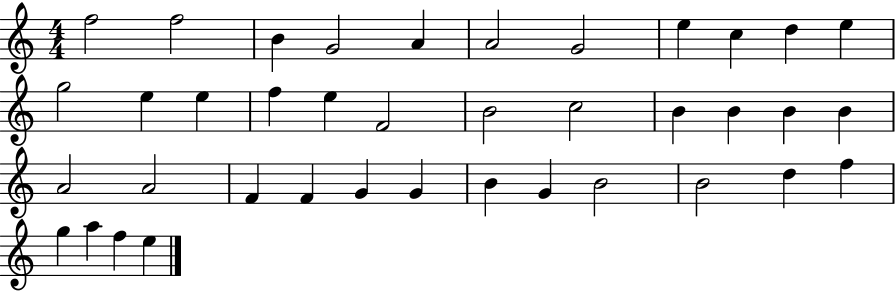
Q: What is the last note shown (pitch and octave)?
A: E5